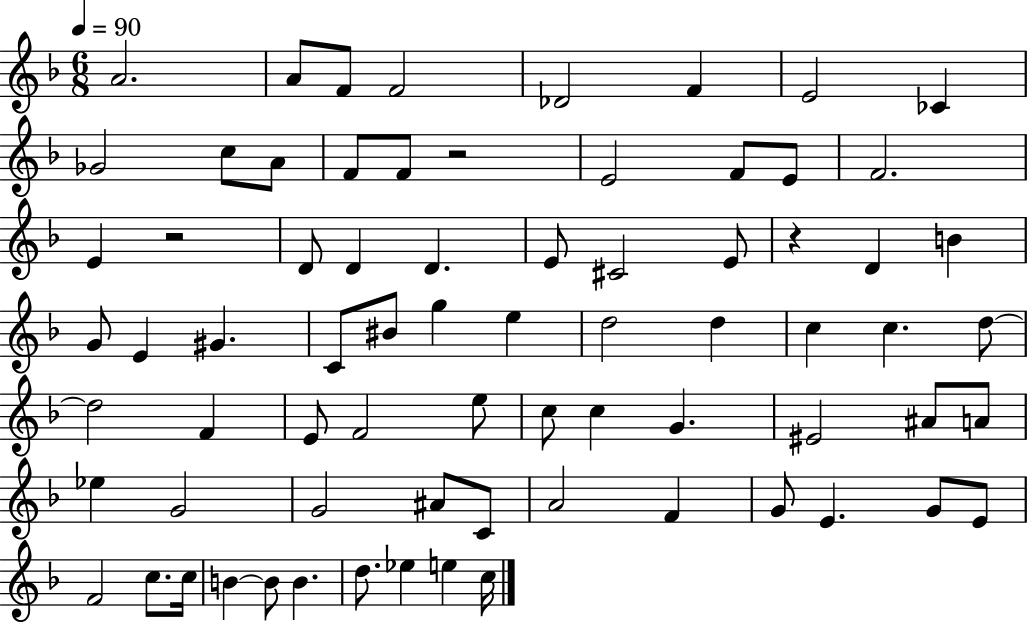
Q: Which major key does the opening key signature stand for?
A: F major